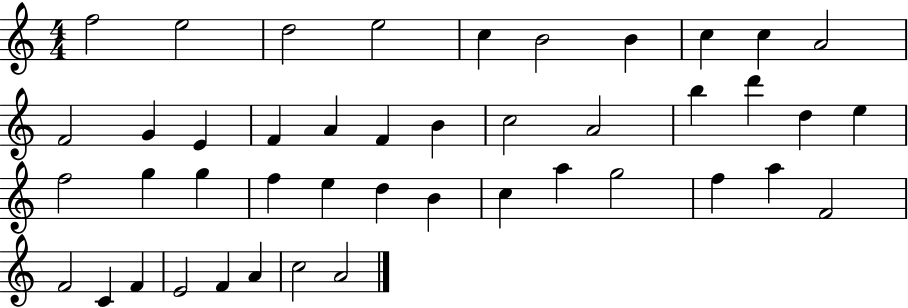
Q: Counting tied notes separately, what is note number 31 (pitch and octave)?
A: C5